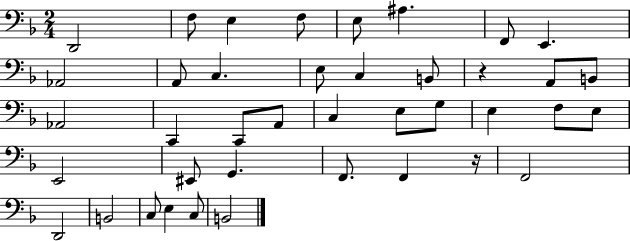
D2/h F3/e E3/q F3/e E3/e A#3/q. F2/e E2/q. Ab2/h A2/e C3/q. E3/e C3/q B2/e R/q A2/e B2/e Ab2/h C2/q C2/e A2/e C3/q E3/e G3/e E3/q F3/e E3/e E2/h E#2/e G2/q. F2/e. F2/q R/s F2/h D2/h B2/h C3/e E3/q C3/e B2/h